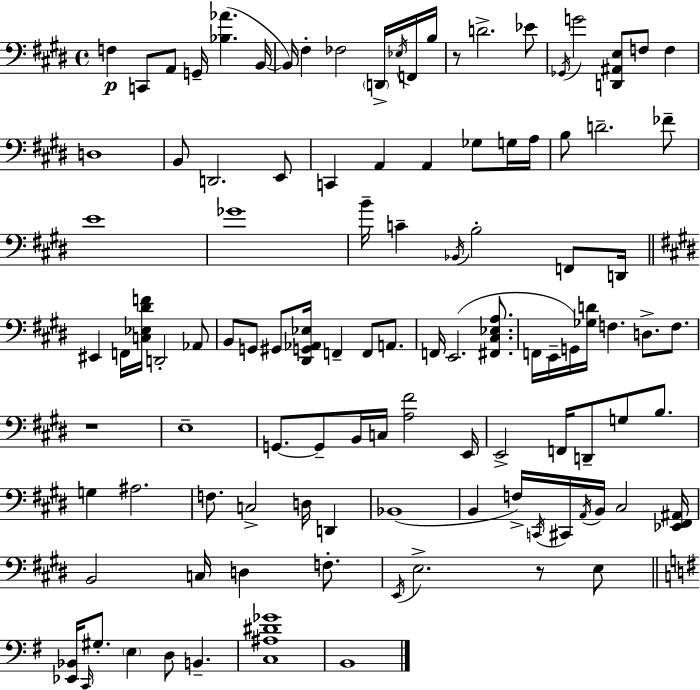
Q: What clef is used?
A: bass